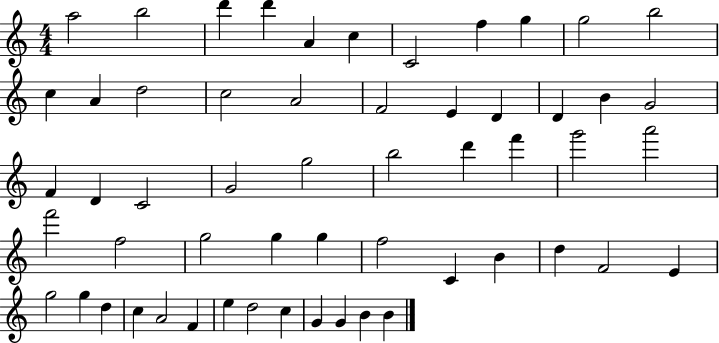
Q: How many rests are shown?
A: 0